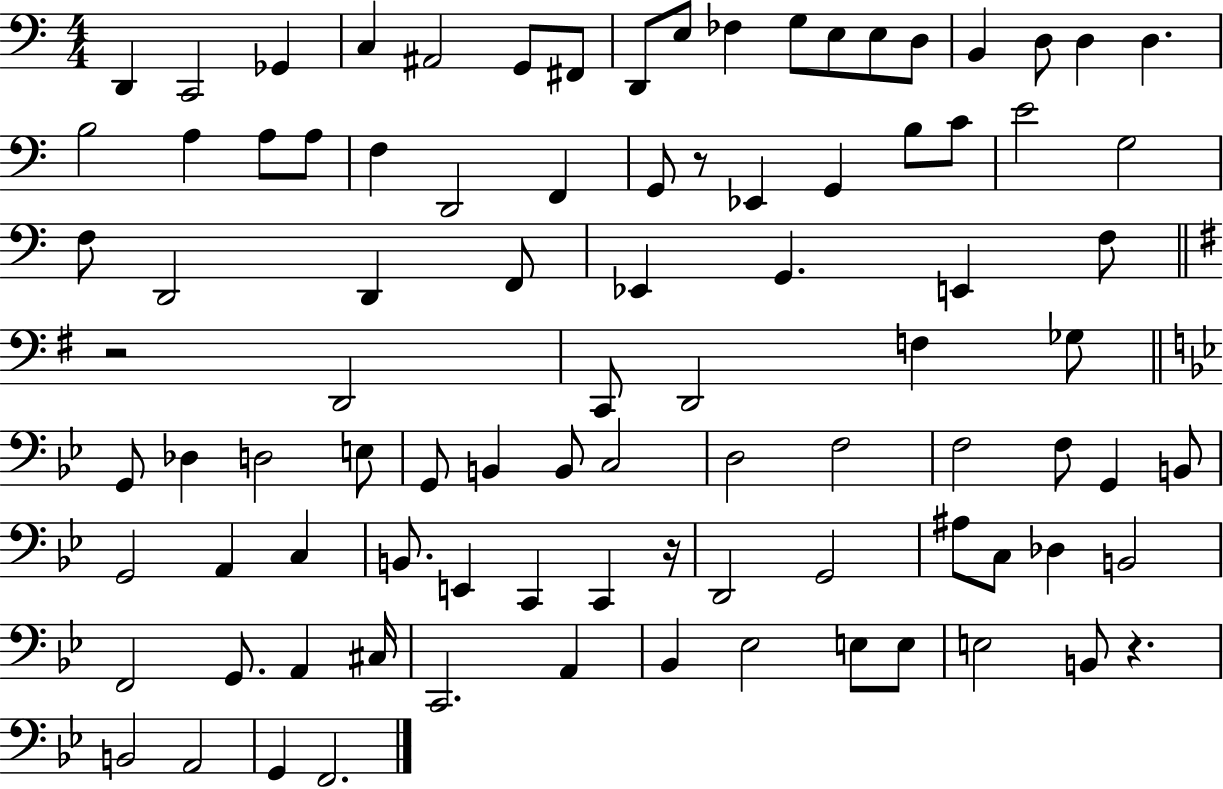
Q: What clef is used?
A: bass